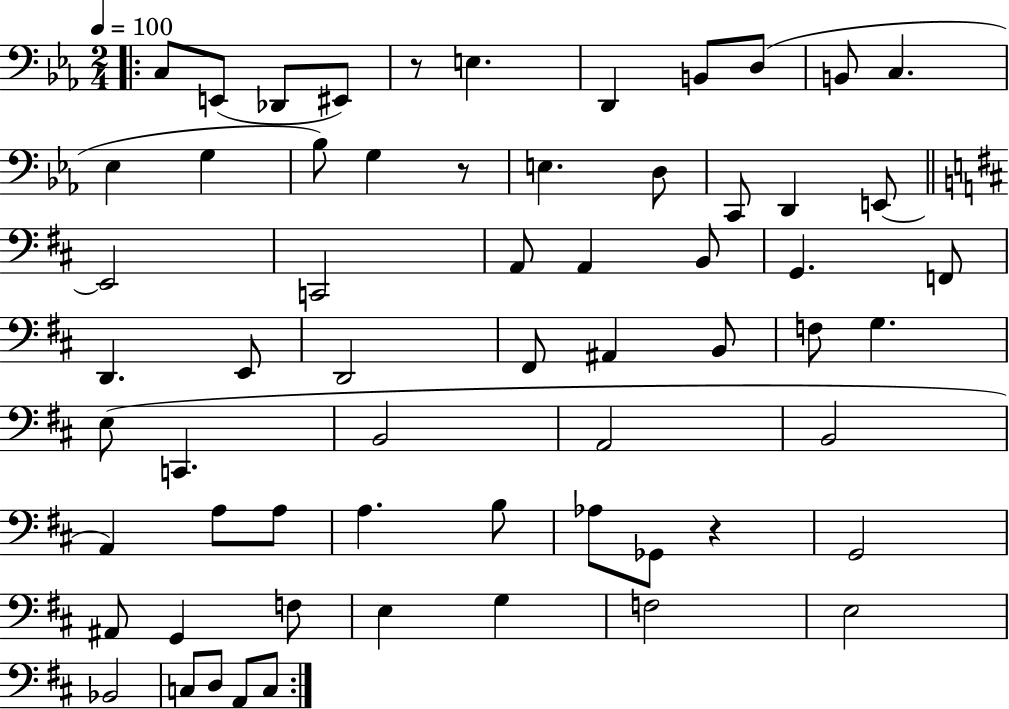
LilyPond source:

{
  \clef bass
  \numericTimeSignature
  \time 2/4
  \key ees \major
  \tempo 4 = 100
  \repeat volta 2 { \bar ".|:" c8 e,8( des,8 eis,8) | r8 e4. | d,4 b,8 d8( | b,8 c4. | \break ees4 g4 | bes8) g4 r8 | e4. d8 | c,8 d,4 e,8~ | \break \bar "||" \break \key d \major e,2 | c,2 | a,8 a,4 b,8 | g,4. f,8 | \break d,4. e,8 | d,2 | fis,8 ais,4 b,8 | f8 g4. | \break e8( c,4. | b,2 | a,2 | b,2 | \break a,4) a8 a8 | a4. b8 | aes8 ges,8 r4 | g,2 | \break ais,8 g,4 f8 | e4 g4 | f2 | e2 | \break bes,2 | c8 d8 a,8 c8 | }
}